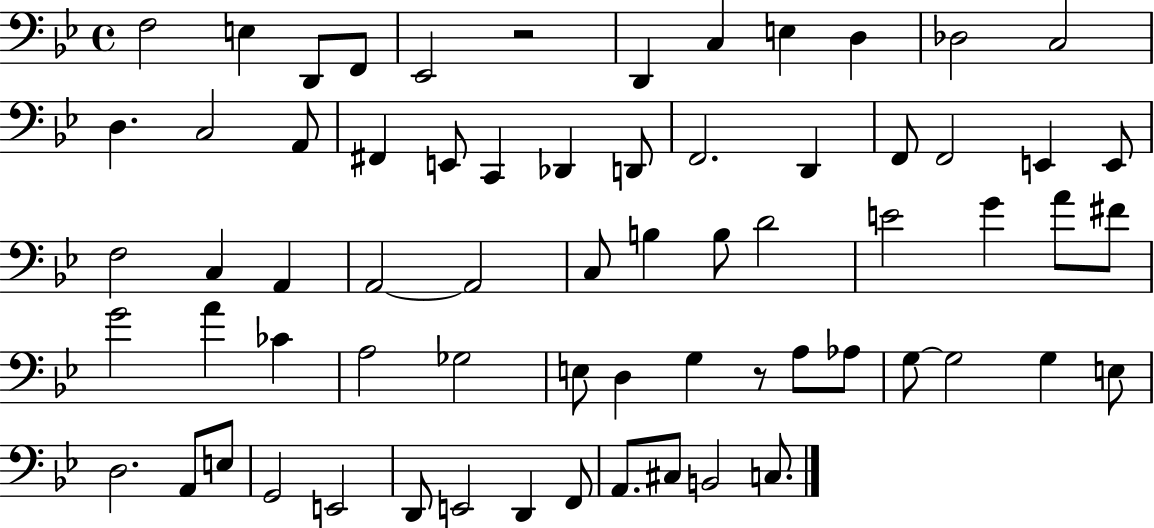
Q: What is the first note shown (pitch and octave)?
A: F3